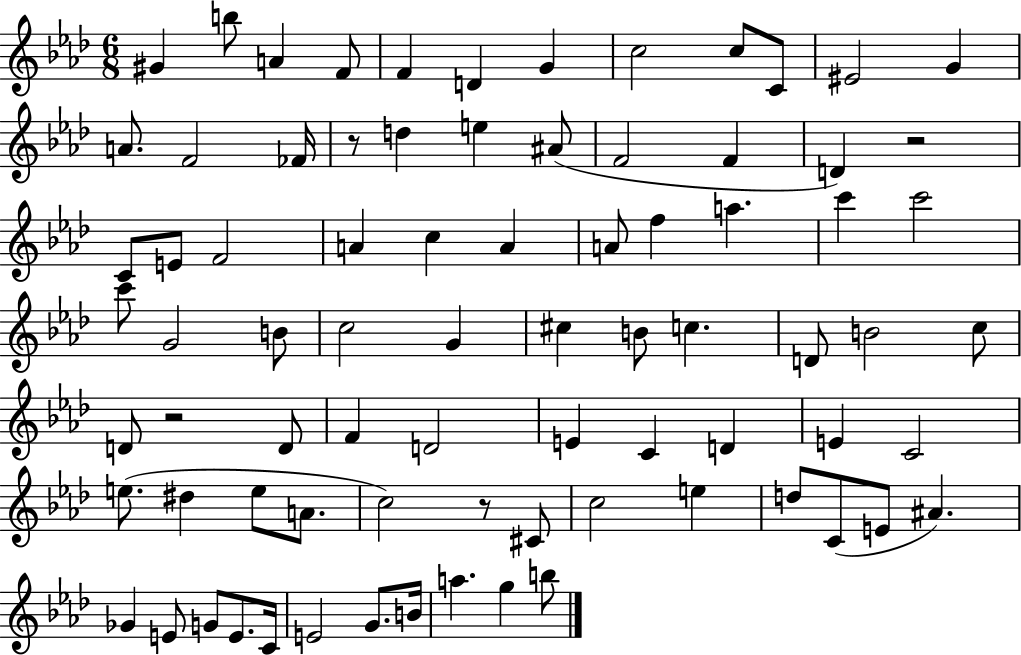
G#4/q B5/e A4/q F4/e F4/q D4/q G4/q C5/h C5/e C4/e E#4/h G4/q A4/e. F4/h Fb4/s R/e D5/q E5/q A#4/e F4/h F4/q D4/q R/h C4/e E4/e F4/h A4/q C5/q A4/q A4/e F5/q A5/q. C6/q C6/h C6/e G4/h B4/e C5/h G4/q C#5/q B4/e C5/q. D4/e B4/h C5/e D4/e R/h D4/e F4/q D4/h E4/q C4/q D4/q E4/q C4/h E5/e. D#5/q E5/e A4/e. C5/h R/e C#4/e C5/h E5/q D5/e C4/e E4/e A#4/q. Gb4/q E4/e G4/e E4/e. C4/s E4/h G4/e. B4/s A5/q. G5/q B5/e